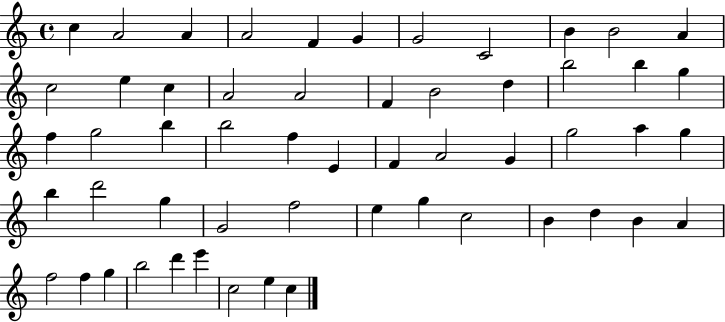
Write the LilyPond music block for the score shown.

{
  \clef treble
  \time 4/4
  \defaultTimeSignature
  \key c \major
  c''4 a'2 a'4 | a'2 f'4 g'4 | g'2 c'2 | b'4 b'2 a'4 | \break c''2 e''4 c''4 | a'2 a'2 | f'4 b'2 d''4 | b''2 b''4 g''4 | \break f''4 g''2 b''4 | b''2 f''4 e'4 | f'4 a'2 g'4 | g''2 a''4 g''4 | \break b''4 d'''2 g''4 | g'2 f''2 | e''4 g''4 c''2 | b'4 d''4 b'4 a'4 | \break f''2 f''4 g''4 | b''2 d'''4 e'''4 | c''2 e''4 c''4 | \bar "|."
}